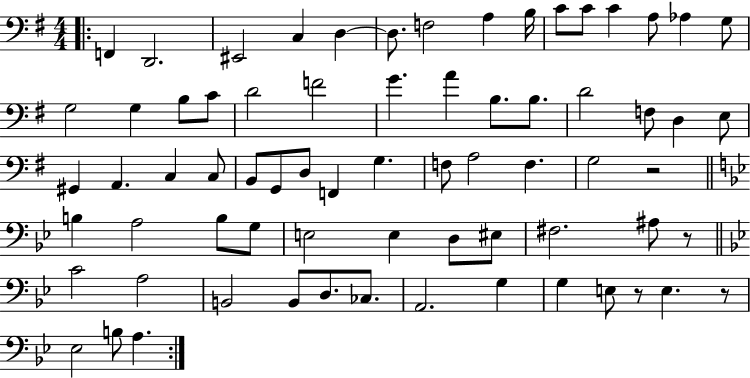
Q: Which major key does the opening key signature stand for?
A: G major